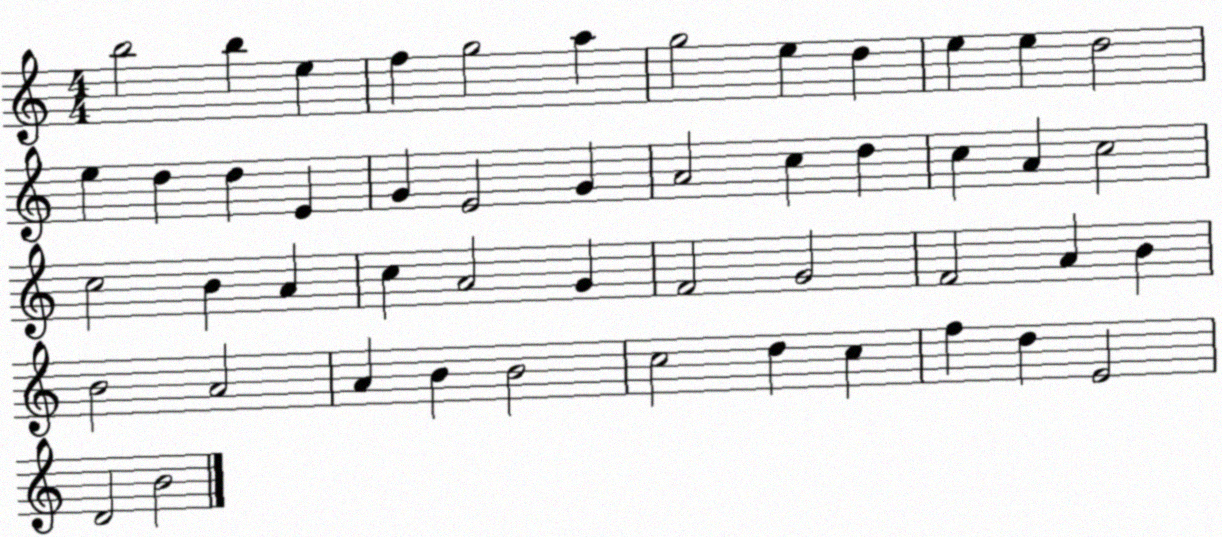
X:1
T:
M:4/4
L:1/8
K:C
b4 b2 e2 | f2 g4 a2 | g4 e2 d2 | e2 e2 d4 |
e2 d2 d2 E2 | G2 E4 G2 | A4 c2 d2 | c2 A2 c4 |
c4 B2 A2 | c2 A4 G2 | F4 G4 | F4 A2 B2 |
B4 A4 | A2 B2 B4 | c4 d2 c2 | f2 d2 E4 |
D4 B4 |]